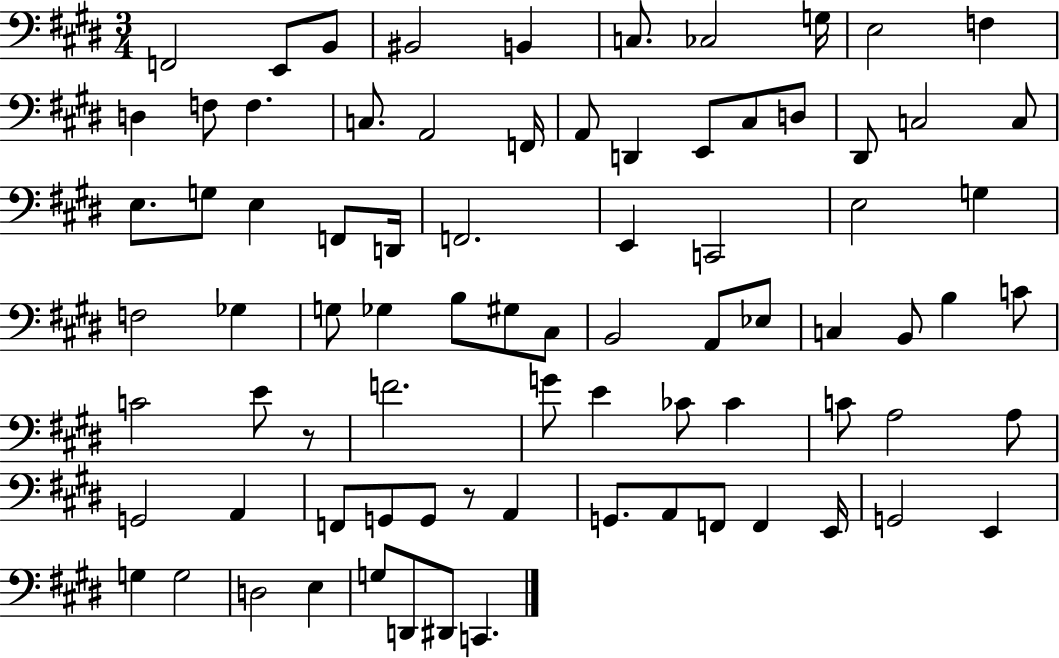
X:1
T:
M:3/4
L:1/8
K:E clef=bass
=F,,4 E,, B,, | ^B,,4 =B,,2 | =C,3/2 _C,4 =G,/2 | E,4 =F,2 |
=D,2 =F, =F,3 | =C,3/2 A,,4 =F,,/2 | A,, =D,,2 E,, C, =D, | D,, =C,4 =C, |
E,3/2 =G, E,2 =F,, =D,,/2 | =F,,6 | E,,2 =C,,4 | E,4 =G,2 |
=F,4 _G,2 | =G, _G,2 B, ^G, C, | B,,4 A,, _E, | =C,2 B,, B,2 =C |
=C4 E z | =F6 | =G E2 _C _C2 | =C A,4 A, |
=G,,4 A,,2 | =F,, =G,, =G,, z A,,2 | =G,,3/2 A,, =F,, =F,,2 E,,/2 | =G,,4 E,,2 |
=G,2 =G,4 | =D,4 E,2 | =G, =D,, ^D,, =C,,3 |]